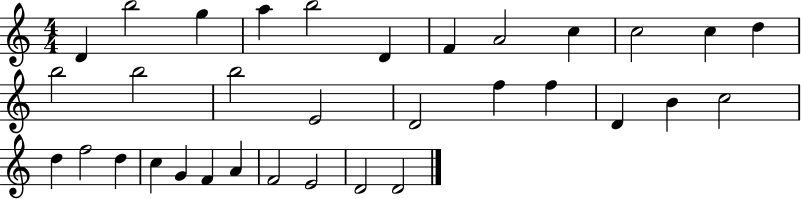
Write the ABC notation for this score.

X:1
T:
M:4/4
L:1/8
K:C
D2 b4 g2 | a2 b4 D2 | F2 A4 c2 | c4 c2 d2 |
b4 b4 | b4 E4 | D4 f2 f2 | D2 B2 c4 |
d2 f4 d2 | c2 G2 F2 A2 | F4 E4 | D4 D4 |]